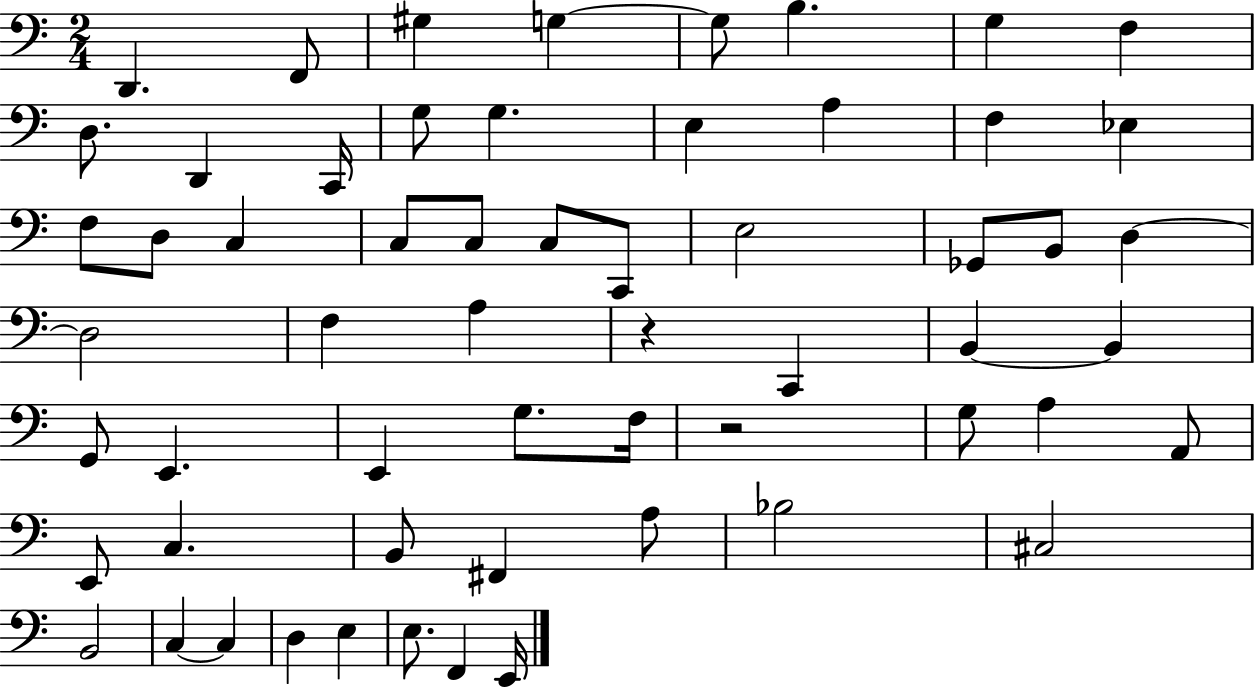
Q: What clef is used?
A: bass